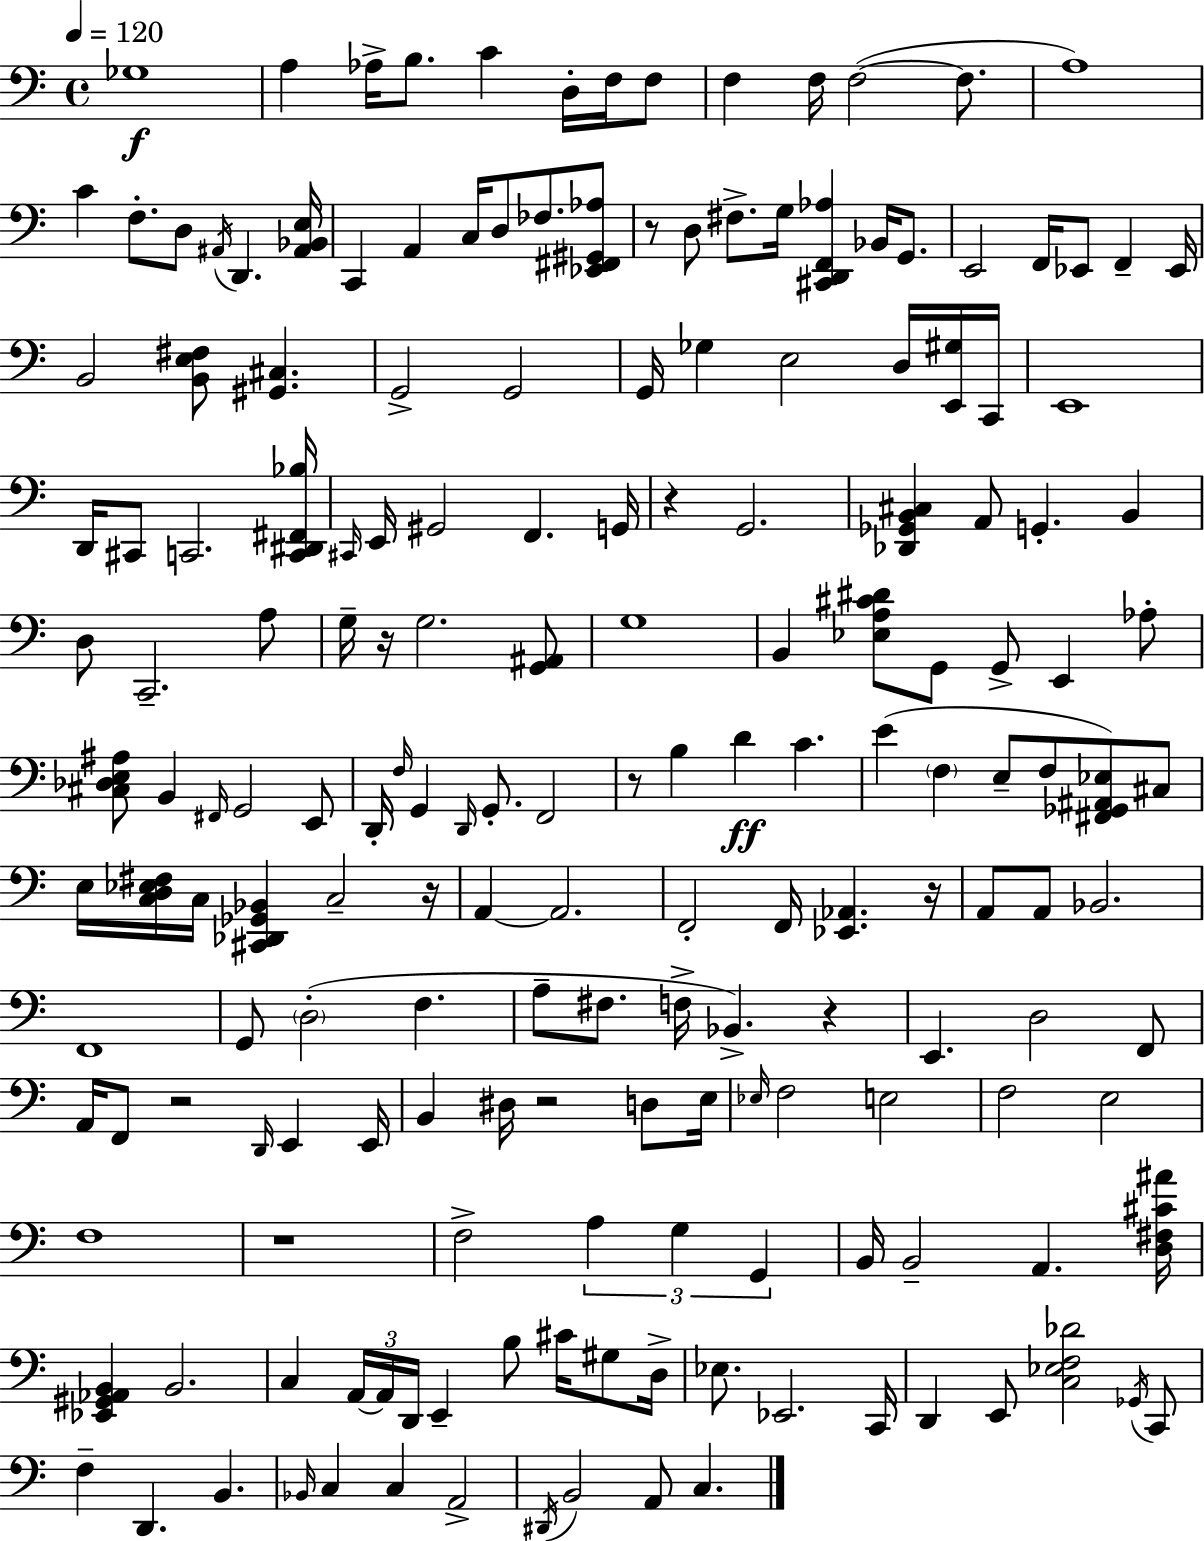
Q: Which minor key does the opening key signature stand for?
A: A minor